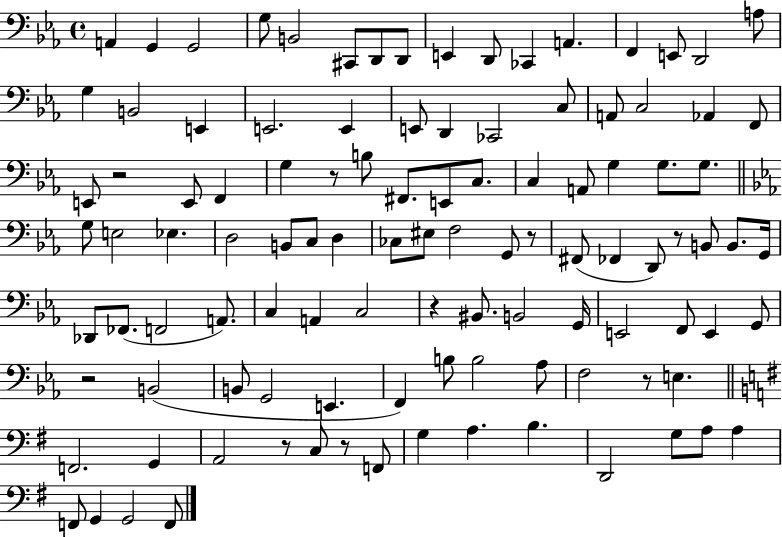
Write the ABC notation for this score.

X:1
T:
M:C
L:1/8
K:Eb clef=bass
=A,,2 G,,2 G,,4 | G, =B,,4 ^C,, D,, D,, | =E,,2 D,, _C,,2 =A,,3 | F,,2 =E,, D,,4 =A, |
G,2 =B,,4 =E,,2 | =E,,6 =E,,2 | =E,, D,,2 _C,,4 =C, | =A,, C,4 _A,,2 F,, |
=E,, z4 =E,, F,,2 | G,2 z =B, ^F,,3/2 =E,, C,3/2 | C,2 =A,, G,2 G,3/2 G,3/2 ||
K:Eb clef=bass
G, =E,4 _E,3 | D,4 =B,, C, D,2 | _C, ^E, F,4 G,, z | (^F,, _F,,2 D,,) z =B,, =B,,3/2 G,,/2 |
_D,, (_F,,3/2 =F,,4 =A,,3/2) | C,2 =A,,2 C,4 | z2 ^B,,3/2 =B,,4 G,,/2 | =E,,4 F,, =E,,2 G,, |
z4 (=B,,4 | =B,, G,,4 =E,,3 | F,,2) =B, =B,4 A, | F,4 z =E,3 ||
K:G clef=bass
=F,,6 G,,2 | A,,4 z C, z =F,, | G,2 A,3 B,3 | D,,4 G, A, A,2 |
=F,, G,,2 G,,4 =F,, |]